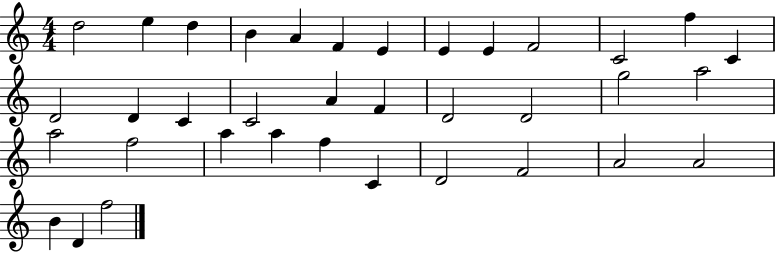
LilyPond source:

{
  \clef treble
  \numericTimeSignature
  \time 4/4
  \key c \major
  d''2 e''4 d''4 | b'4 a'4 f'4 e'4 | e'4 e'4 f'2 | c'2 f''4 c'4 | \break d'2 d'4 c'4 | c'2 a'4 f'4 | d'2 d'2 | g''2 a''2 | \break a''2 f''2 | a''4 a''4 f''4 c'4 | d'2 f'2 | a'2 a'2 | \break b'4 d'4 f''2 | \bar "|."
}